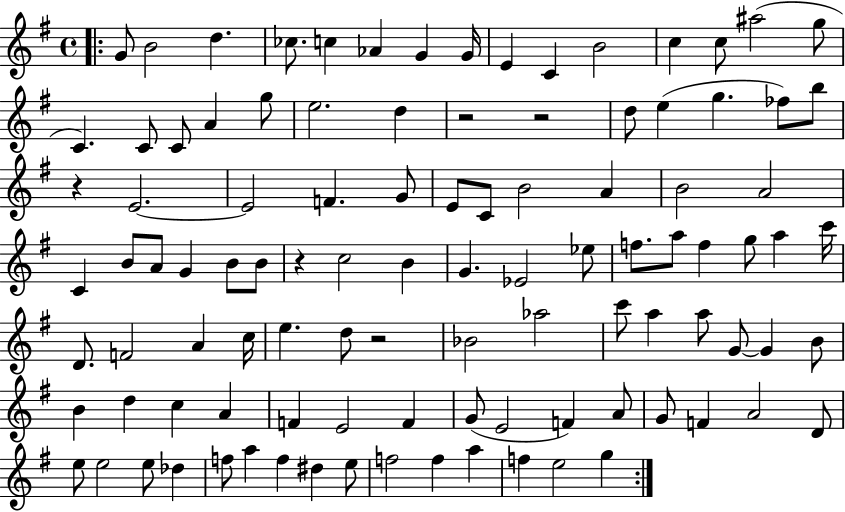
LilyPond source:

{
  \clef treble
  \time 4/4
  \defaultTimeSignature
  \key g \major
  \repeat volta 2 { \bar ".|:" g'8 b'2 d''4. | ces''8. c''4 aes'4 g'4 g'16 | e'4 c'4 b'2 | c''4 c''8 ais''2( g''8 | \break c'4.) c'8 c'8 a'4 g''8 | e''2. d''4 | r2 r2 | d''8 e''4( g''4. fes''8) b''8 | \break r4 e'2.~ | e'2 f'4. g'8 | e'8 c'8 b'2 a'4 | b'2 a'2 | \break c'4 b'8 a'8 g'4 b'8 b'8 | r4 c''2 b'4 | g'4. ees'2 ees''8 | f''8. a''8 f''4 g''8 a''4 c'''16 | \break d'8. f'2 a'4 c''16 | e''4. d''8 r2 | bes'2 aes''2 | c'''8 a''4 a''8 g'8~ g'4 b'8 | \break b'4 d''4 c''4 a'4 | f'4 e'2 f'4 | g'8( e'2 f'4) a'8 | g'8 f'4 a'2 d'8 | \break e''8 e''2 e''8 des''4 | f''8 a''4 f''4 dis''4 e''8 | f''2 f''4 a''4 | f''4 e''2 g''4 | \break }
}